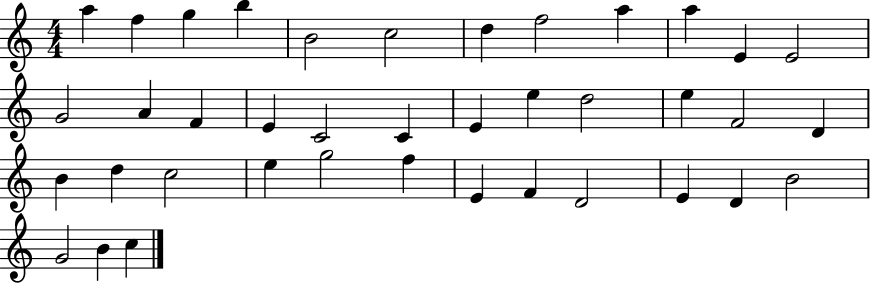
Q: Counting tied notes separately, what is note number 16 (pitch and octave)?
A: E4